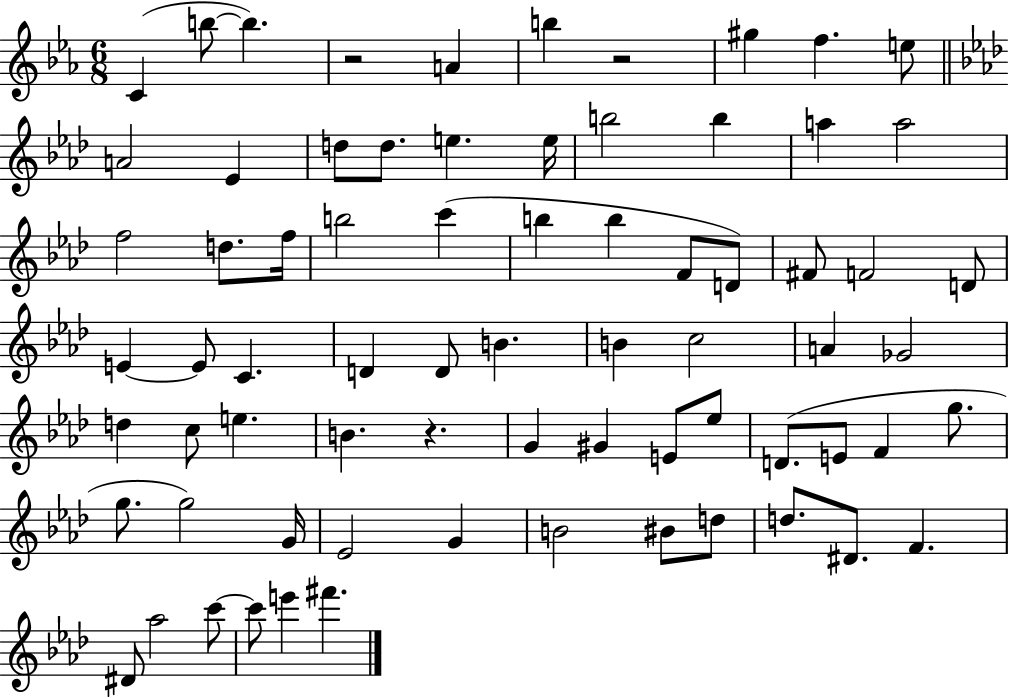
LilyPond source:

{
  \clef treble
  \numericTimeSignature
  \time 6/8
  \key ees \major
  c'4( b''8~ b''4.) | r2 a'4 | b''4 r2 | gis''4 f''4. e''8 | \break \bar "||" \break \key aes \major a'2 ees'4 | d''8 d''8. e''4. e''16 | b''2 b''4 | a''4 a''2 | \break f''2 d''8. f''16 | b''2 c'''4( | b''4 b''4 f'8 d'8) | fis'8 f'2 d'8 | \break e'4~ e'8 c'4. | d'4 d'8 b'4. | b'4 c''2 | a'4 ges'2 | \break d''4 c''8 e''4. | b'4. r4. | g'4 gis'4 e'8 ees''8 | d'8.( e'8 f'4 g''8. | \break g''8. g''2) g'16 | ees'2 g'4 | b'2 bis'8 d''8 | d''8. dis'8. f'4. | \break dis'8 aes''2 c'''8~ | c'''8 e'''4 fis'''4. | \bar "|."
}